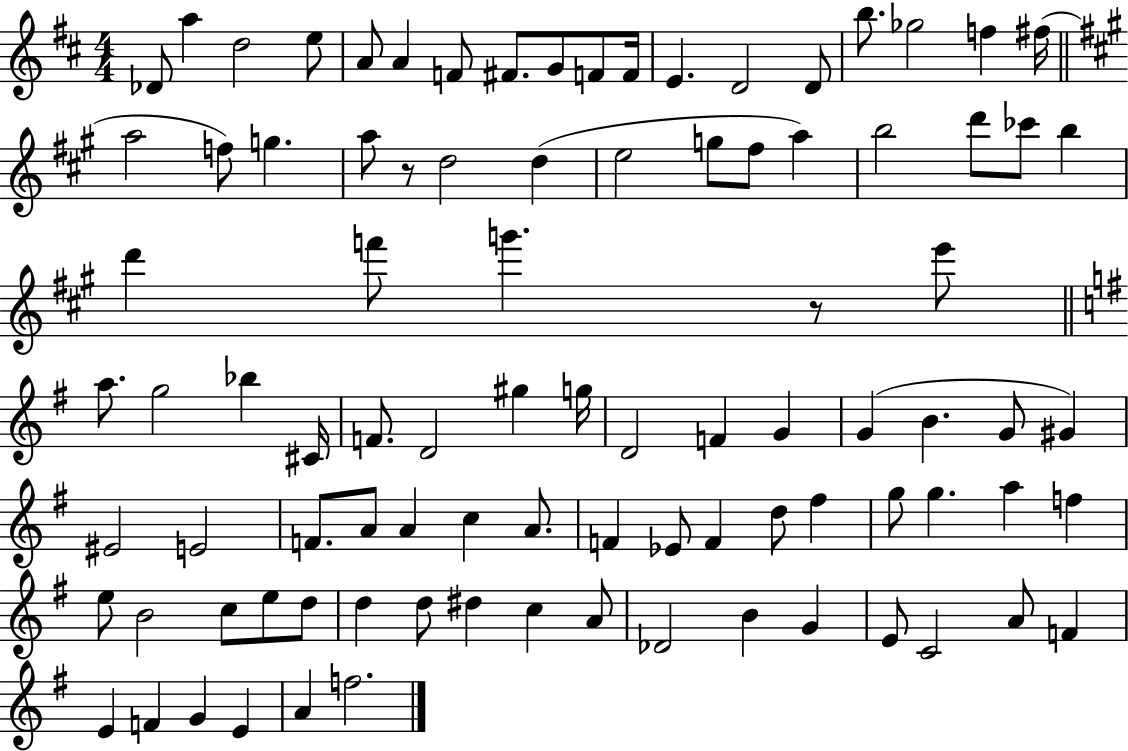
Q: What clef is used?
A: treble